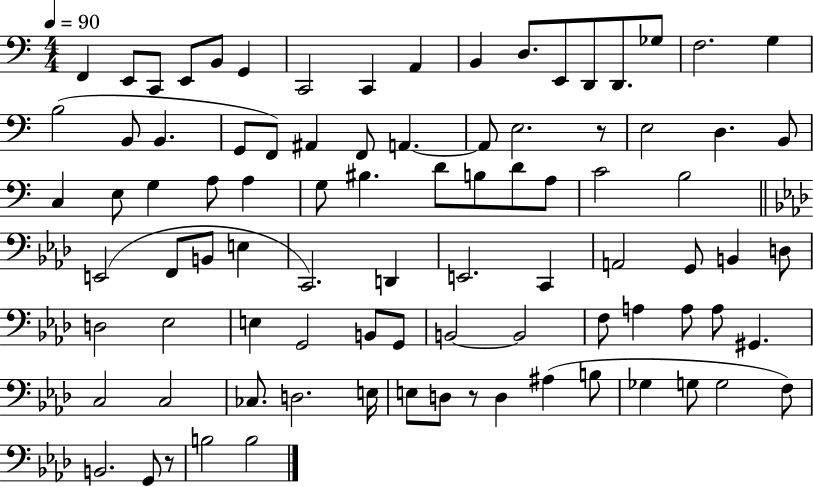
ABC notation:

X:1
T:
M:4/4
L:1/8
Q:1/4=90
K:C clef=bass
F,,2 E,, C,, E,, B,, G,,2 | C,,4 C,,2 A,,2 | B,,2 D,3/2 E,, D,, D,,3/2 _G, | F,6 G,2 |
(B,4 B,, B,,3 | G,, F,,) ^A,,2 F,, =A,,3- | A,, E,6 z | E,4 D,3 B,, |
C,2 E, G,2 A, A,2 | G, ^B,3 D =B, D A, | C4 B,4 ||
K:Fm clef=bass
(=E,,4 F,, =B,, =E,2 | C,,6) =D,,2 | =E,,6 C,,2 | =A,,4 G,, =B,,2 =D, |
=D,4 E,4 | =E,2 G,,4 =B,, G,, | =B,,4- =B,,4 | F, =A,2 =A, =A, ^G,,3 |
C,4 C,4 | _C,3/2 =D,6 =E,/2 | =E, =D, z =D,2 (^A,2 =B, | _G,2 =G, =G,4 F,) |
=B,,6 G,, z | =B,4 =B,4 |]